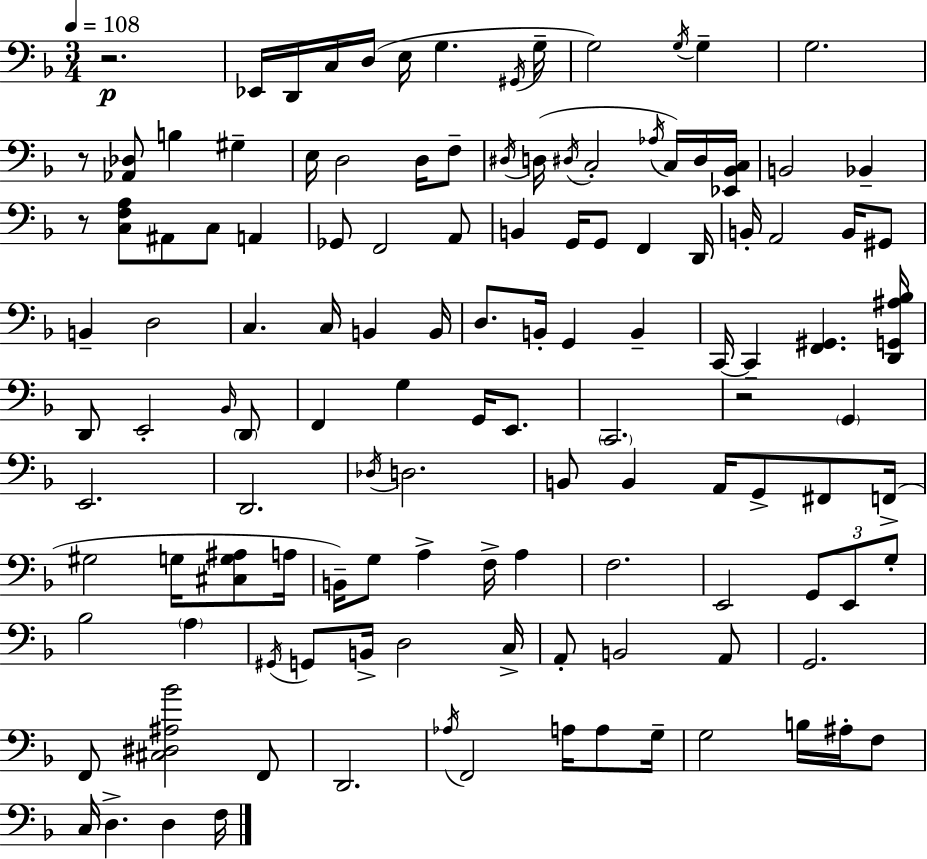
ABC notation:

X:1
T:
M:3/4
L:1/8
Q:1/4=108
K:Dm clef=bass
!p!z6 | _E,,/2 D,,/2 C,/2 (D,/2 =E,/2 G,3 {/^G,,/2} !tenuto!=G,/2 | G,4) {/G,/2} !tenuto!G,2 | G,6 |
z [_A,,_D,] =B,2 !tenuto!^G,2 | E,/2 D,4 D,/2 !tenuto!F, | {/^D,/2} (=D,/2 {/^D,/2} .C,4 {/_A,/2} C,/2) ^D,/2 [_E,,B,,C,]/2 | =B,,4 !tenuto!_B,,2 |
z [C,F,A,] ^A,, C, =A,,2 | _G,, F,,4 A,, | =B,,2 G,,/2 G,, F,,2 D,,/2 | .=B,,/2 A,,4 =B,,/2 ^G,, |
!tenuto!=B,,2 D,4 | C,3 C,/2 =B,,2 =B,,/2 | D,3/2 .=B,,/2 G,,2 !tenuto!=B,,2 | C,,/2- !tenuto!C,,2 [F,,^G,,]3 [D,,=G,,^A,B,]/2 |
D,, .E,,4 {B,,/2} D,, | F,,2 G,2 G,,/2 E,,3/2 | C,,6 | z4 G,,2 |
E,,6 | D,,6 | {/_D,/2} =D,6 | =B,, =B,,2 A,,/2 !accent!G,, ^F,, (!accent!=F,,/2 |
^G,4 =G,/2 [^C,=G,^A,] =A,/2 | !tenuto!=B,,/2) G, !accent!A,2 !accent!F,/2 A,2 | F,6 | E,,4 (3G,, E,, .G, |
B,4 A,2 | {/^G,,/2} =G,, !accent!=B,,/2 D,4 !accent!C,/2 | .A,, =B,,4 A,, | G,,6 |
F,, [^C,^D,^A,B]4 F,, | D,,6 | {/_A,/2} F,,4 =A,/2 =A, !tenuto!G,/2 | G,4 =B,/2 .^A,/2 F, |
C,/2 !accent!D,3 D,2 F,/2 |]